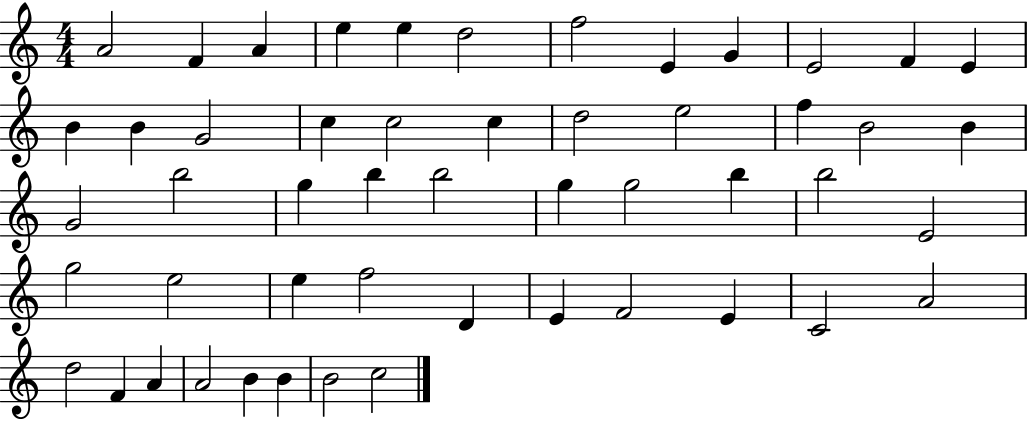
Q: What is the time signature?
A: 4/4